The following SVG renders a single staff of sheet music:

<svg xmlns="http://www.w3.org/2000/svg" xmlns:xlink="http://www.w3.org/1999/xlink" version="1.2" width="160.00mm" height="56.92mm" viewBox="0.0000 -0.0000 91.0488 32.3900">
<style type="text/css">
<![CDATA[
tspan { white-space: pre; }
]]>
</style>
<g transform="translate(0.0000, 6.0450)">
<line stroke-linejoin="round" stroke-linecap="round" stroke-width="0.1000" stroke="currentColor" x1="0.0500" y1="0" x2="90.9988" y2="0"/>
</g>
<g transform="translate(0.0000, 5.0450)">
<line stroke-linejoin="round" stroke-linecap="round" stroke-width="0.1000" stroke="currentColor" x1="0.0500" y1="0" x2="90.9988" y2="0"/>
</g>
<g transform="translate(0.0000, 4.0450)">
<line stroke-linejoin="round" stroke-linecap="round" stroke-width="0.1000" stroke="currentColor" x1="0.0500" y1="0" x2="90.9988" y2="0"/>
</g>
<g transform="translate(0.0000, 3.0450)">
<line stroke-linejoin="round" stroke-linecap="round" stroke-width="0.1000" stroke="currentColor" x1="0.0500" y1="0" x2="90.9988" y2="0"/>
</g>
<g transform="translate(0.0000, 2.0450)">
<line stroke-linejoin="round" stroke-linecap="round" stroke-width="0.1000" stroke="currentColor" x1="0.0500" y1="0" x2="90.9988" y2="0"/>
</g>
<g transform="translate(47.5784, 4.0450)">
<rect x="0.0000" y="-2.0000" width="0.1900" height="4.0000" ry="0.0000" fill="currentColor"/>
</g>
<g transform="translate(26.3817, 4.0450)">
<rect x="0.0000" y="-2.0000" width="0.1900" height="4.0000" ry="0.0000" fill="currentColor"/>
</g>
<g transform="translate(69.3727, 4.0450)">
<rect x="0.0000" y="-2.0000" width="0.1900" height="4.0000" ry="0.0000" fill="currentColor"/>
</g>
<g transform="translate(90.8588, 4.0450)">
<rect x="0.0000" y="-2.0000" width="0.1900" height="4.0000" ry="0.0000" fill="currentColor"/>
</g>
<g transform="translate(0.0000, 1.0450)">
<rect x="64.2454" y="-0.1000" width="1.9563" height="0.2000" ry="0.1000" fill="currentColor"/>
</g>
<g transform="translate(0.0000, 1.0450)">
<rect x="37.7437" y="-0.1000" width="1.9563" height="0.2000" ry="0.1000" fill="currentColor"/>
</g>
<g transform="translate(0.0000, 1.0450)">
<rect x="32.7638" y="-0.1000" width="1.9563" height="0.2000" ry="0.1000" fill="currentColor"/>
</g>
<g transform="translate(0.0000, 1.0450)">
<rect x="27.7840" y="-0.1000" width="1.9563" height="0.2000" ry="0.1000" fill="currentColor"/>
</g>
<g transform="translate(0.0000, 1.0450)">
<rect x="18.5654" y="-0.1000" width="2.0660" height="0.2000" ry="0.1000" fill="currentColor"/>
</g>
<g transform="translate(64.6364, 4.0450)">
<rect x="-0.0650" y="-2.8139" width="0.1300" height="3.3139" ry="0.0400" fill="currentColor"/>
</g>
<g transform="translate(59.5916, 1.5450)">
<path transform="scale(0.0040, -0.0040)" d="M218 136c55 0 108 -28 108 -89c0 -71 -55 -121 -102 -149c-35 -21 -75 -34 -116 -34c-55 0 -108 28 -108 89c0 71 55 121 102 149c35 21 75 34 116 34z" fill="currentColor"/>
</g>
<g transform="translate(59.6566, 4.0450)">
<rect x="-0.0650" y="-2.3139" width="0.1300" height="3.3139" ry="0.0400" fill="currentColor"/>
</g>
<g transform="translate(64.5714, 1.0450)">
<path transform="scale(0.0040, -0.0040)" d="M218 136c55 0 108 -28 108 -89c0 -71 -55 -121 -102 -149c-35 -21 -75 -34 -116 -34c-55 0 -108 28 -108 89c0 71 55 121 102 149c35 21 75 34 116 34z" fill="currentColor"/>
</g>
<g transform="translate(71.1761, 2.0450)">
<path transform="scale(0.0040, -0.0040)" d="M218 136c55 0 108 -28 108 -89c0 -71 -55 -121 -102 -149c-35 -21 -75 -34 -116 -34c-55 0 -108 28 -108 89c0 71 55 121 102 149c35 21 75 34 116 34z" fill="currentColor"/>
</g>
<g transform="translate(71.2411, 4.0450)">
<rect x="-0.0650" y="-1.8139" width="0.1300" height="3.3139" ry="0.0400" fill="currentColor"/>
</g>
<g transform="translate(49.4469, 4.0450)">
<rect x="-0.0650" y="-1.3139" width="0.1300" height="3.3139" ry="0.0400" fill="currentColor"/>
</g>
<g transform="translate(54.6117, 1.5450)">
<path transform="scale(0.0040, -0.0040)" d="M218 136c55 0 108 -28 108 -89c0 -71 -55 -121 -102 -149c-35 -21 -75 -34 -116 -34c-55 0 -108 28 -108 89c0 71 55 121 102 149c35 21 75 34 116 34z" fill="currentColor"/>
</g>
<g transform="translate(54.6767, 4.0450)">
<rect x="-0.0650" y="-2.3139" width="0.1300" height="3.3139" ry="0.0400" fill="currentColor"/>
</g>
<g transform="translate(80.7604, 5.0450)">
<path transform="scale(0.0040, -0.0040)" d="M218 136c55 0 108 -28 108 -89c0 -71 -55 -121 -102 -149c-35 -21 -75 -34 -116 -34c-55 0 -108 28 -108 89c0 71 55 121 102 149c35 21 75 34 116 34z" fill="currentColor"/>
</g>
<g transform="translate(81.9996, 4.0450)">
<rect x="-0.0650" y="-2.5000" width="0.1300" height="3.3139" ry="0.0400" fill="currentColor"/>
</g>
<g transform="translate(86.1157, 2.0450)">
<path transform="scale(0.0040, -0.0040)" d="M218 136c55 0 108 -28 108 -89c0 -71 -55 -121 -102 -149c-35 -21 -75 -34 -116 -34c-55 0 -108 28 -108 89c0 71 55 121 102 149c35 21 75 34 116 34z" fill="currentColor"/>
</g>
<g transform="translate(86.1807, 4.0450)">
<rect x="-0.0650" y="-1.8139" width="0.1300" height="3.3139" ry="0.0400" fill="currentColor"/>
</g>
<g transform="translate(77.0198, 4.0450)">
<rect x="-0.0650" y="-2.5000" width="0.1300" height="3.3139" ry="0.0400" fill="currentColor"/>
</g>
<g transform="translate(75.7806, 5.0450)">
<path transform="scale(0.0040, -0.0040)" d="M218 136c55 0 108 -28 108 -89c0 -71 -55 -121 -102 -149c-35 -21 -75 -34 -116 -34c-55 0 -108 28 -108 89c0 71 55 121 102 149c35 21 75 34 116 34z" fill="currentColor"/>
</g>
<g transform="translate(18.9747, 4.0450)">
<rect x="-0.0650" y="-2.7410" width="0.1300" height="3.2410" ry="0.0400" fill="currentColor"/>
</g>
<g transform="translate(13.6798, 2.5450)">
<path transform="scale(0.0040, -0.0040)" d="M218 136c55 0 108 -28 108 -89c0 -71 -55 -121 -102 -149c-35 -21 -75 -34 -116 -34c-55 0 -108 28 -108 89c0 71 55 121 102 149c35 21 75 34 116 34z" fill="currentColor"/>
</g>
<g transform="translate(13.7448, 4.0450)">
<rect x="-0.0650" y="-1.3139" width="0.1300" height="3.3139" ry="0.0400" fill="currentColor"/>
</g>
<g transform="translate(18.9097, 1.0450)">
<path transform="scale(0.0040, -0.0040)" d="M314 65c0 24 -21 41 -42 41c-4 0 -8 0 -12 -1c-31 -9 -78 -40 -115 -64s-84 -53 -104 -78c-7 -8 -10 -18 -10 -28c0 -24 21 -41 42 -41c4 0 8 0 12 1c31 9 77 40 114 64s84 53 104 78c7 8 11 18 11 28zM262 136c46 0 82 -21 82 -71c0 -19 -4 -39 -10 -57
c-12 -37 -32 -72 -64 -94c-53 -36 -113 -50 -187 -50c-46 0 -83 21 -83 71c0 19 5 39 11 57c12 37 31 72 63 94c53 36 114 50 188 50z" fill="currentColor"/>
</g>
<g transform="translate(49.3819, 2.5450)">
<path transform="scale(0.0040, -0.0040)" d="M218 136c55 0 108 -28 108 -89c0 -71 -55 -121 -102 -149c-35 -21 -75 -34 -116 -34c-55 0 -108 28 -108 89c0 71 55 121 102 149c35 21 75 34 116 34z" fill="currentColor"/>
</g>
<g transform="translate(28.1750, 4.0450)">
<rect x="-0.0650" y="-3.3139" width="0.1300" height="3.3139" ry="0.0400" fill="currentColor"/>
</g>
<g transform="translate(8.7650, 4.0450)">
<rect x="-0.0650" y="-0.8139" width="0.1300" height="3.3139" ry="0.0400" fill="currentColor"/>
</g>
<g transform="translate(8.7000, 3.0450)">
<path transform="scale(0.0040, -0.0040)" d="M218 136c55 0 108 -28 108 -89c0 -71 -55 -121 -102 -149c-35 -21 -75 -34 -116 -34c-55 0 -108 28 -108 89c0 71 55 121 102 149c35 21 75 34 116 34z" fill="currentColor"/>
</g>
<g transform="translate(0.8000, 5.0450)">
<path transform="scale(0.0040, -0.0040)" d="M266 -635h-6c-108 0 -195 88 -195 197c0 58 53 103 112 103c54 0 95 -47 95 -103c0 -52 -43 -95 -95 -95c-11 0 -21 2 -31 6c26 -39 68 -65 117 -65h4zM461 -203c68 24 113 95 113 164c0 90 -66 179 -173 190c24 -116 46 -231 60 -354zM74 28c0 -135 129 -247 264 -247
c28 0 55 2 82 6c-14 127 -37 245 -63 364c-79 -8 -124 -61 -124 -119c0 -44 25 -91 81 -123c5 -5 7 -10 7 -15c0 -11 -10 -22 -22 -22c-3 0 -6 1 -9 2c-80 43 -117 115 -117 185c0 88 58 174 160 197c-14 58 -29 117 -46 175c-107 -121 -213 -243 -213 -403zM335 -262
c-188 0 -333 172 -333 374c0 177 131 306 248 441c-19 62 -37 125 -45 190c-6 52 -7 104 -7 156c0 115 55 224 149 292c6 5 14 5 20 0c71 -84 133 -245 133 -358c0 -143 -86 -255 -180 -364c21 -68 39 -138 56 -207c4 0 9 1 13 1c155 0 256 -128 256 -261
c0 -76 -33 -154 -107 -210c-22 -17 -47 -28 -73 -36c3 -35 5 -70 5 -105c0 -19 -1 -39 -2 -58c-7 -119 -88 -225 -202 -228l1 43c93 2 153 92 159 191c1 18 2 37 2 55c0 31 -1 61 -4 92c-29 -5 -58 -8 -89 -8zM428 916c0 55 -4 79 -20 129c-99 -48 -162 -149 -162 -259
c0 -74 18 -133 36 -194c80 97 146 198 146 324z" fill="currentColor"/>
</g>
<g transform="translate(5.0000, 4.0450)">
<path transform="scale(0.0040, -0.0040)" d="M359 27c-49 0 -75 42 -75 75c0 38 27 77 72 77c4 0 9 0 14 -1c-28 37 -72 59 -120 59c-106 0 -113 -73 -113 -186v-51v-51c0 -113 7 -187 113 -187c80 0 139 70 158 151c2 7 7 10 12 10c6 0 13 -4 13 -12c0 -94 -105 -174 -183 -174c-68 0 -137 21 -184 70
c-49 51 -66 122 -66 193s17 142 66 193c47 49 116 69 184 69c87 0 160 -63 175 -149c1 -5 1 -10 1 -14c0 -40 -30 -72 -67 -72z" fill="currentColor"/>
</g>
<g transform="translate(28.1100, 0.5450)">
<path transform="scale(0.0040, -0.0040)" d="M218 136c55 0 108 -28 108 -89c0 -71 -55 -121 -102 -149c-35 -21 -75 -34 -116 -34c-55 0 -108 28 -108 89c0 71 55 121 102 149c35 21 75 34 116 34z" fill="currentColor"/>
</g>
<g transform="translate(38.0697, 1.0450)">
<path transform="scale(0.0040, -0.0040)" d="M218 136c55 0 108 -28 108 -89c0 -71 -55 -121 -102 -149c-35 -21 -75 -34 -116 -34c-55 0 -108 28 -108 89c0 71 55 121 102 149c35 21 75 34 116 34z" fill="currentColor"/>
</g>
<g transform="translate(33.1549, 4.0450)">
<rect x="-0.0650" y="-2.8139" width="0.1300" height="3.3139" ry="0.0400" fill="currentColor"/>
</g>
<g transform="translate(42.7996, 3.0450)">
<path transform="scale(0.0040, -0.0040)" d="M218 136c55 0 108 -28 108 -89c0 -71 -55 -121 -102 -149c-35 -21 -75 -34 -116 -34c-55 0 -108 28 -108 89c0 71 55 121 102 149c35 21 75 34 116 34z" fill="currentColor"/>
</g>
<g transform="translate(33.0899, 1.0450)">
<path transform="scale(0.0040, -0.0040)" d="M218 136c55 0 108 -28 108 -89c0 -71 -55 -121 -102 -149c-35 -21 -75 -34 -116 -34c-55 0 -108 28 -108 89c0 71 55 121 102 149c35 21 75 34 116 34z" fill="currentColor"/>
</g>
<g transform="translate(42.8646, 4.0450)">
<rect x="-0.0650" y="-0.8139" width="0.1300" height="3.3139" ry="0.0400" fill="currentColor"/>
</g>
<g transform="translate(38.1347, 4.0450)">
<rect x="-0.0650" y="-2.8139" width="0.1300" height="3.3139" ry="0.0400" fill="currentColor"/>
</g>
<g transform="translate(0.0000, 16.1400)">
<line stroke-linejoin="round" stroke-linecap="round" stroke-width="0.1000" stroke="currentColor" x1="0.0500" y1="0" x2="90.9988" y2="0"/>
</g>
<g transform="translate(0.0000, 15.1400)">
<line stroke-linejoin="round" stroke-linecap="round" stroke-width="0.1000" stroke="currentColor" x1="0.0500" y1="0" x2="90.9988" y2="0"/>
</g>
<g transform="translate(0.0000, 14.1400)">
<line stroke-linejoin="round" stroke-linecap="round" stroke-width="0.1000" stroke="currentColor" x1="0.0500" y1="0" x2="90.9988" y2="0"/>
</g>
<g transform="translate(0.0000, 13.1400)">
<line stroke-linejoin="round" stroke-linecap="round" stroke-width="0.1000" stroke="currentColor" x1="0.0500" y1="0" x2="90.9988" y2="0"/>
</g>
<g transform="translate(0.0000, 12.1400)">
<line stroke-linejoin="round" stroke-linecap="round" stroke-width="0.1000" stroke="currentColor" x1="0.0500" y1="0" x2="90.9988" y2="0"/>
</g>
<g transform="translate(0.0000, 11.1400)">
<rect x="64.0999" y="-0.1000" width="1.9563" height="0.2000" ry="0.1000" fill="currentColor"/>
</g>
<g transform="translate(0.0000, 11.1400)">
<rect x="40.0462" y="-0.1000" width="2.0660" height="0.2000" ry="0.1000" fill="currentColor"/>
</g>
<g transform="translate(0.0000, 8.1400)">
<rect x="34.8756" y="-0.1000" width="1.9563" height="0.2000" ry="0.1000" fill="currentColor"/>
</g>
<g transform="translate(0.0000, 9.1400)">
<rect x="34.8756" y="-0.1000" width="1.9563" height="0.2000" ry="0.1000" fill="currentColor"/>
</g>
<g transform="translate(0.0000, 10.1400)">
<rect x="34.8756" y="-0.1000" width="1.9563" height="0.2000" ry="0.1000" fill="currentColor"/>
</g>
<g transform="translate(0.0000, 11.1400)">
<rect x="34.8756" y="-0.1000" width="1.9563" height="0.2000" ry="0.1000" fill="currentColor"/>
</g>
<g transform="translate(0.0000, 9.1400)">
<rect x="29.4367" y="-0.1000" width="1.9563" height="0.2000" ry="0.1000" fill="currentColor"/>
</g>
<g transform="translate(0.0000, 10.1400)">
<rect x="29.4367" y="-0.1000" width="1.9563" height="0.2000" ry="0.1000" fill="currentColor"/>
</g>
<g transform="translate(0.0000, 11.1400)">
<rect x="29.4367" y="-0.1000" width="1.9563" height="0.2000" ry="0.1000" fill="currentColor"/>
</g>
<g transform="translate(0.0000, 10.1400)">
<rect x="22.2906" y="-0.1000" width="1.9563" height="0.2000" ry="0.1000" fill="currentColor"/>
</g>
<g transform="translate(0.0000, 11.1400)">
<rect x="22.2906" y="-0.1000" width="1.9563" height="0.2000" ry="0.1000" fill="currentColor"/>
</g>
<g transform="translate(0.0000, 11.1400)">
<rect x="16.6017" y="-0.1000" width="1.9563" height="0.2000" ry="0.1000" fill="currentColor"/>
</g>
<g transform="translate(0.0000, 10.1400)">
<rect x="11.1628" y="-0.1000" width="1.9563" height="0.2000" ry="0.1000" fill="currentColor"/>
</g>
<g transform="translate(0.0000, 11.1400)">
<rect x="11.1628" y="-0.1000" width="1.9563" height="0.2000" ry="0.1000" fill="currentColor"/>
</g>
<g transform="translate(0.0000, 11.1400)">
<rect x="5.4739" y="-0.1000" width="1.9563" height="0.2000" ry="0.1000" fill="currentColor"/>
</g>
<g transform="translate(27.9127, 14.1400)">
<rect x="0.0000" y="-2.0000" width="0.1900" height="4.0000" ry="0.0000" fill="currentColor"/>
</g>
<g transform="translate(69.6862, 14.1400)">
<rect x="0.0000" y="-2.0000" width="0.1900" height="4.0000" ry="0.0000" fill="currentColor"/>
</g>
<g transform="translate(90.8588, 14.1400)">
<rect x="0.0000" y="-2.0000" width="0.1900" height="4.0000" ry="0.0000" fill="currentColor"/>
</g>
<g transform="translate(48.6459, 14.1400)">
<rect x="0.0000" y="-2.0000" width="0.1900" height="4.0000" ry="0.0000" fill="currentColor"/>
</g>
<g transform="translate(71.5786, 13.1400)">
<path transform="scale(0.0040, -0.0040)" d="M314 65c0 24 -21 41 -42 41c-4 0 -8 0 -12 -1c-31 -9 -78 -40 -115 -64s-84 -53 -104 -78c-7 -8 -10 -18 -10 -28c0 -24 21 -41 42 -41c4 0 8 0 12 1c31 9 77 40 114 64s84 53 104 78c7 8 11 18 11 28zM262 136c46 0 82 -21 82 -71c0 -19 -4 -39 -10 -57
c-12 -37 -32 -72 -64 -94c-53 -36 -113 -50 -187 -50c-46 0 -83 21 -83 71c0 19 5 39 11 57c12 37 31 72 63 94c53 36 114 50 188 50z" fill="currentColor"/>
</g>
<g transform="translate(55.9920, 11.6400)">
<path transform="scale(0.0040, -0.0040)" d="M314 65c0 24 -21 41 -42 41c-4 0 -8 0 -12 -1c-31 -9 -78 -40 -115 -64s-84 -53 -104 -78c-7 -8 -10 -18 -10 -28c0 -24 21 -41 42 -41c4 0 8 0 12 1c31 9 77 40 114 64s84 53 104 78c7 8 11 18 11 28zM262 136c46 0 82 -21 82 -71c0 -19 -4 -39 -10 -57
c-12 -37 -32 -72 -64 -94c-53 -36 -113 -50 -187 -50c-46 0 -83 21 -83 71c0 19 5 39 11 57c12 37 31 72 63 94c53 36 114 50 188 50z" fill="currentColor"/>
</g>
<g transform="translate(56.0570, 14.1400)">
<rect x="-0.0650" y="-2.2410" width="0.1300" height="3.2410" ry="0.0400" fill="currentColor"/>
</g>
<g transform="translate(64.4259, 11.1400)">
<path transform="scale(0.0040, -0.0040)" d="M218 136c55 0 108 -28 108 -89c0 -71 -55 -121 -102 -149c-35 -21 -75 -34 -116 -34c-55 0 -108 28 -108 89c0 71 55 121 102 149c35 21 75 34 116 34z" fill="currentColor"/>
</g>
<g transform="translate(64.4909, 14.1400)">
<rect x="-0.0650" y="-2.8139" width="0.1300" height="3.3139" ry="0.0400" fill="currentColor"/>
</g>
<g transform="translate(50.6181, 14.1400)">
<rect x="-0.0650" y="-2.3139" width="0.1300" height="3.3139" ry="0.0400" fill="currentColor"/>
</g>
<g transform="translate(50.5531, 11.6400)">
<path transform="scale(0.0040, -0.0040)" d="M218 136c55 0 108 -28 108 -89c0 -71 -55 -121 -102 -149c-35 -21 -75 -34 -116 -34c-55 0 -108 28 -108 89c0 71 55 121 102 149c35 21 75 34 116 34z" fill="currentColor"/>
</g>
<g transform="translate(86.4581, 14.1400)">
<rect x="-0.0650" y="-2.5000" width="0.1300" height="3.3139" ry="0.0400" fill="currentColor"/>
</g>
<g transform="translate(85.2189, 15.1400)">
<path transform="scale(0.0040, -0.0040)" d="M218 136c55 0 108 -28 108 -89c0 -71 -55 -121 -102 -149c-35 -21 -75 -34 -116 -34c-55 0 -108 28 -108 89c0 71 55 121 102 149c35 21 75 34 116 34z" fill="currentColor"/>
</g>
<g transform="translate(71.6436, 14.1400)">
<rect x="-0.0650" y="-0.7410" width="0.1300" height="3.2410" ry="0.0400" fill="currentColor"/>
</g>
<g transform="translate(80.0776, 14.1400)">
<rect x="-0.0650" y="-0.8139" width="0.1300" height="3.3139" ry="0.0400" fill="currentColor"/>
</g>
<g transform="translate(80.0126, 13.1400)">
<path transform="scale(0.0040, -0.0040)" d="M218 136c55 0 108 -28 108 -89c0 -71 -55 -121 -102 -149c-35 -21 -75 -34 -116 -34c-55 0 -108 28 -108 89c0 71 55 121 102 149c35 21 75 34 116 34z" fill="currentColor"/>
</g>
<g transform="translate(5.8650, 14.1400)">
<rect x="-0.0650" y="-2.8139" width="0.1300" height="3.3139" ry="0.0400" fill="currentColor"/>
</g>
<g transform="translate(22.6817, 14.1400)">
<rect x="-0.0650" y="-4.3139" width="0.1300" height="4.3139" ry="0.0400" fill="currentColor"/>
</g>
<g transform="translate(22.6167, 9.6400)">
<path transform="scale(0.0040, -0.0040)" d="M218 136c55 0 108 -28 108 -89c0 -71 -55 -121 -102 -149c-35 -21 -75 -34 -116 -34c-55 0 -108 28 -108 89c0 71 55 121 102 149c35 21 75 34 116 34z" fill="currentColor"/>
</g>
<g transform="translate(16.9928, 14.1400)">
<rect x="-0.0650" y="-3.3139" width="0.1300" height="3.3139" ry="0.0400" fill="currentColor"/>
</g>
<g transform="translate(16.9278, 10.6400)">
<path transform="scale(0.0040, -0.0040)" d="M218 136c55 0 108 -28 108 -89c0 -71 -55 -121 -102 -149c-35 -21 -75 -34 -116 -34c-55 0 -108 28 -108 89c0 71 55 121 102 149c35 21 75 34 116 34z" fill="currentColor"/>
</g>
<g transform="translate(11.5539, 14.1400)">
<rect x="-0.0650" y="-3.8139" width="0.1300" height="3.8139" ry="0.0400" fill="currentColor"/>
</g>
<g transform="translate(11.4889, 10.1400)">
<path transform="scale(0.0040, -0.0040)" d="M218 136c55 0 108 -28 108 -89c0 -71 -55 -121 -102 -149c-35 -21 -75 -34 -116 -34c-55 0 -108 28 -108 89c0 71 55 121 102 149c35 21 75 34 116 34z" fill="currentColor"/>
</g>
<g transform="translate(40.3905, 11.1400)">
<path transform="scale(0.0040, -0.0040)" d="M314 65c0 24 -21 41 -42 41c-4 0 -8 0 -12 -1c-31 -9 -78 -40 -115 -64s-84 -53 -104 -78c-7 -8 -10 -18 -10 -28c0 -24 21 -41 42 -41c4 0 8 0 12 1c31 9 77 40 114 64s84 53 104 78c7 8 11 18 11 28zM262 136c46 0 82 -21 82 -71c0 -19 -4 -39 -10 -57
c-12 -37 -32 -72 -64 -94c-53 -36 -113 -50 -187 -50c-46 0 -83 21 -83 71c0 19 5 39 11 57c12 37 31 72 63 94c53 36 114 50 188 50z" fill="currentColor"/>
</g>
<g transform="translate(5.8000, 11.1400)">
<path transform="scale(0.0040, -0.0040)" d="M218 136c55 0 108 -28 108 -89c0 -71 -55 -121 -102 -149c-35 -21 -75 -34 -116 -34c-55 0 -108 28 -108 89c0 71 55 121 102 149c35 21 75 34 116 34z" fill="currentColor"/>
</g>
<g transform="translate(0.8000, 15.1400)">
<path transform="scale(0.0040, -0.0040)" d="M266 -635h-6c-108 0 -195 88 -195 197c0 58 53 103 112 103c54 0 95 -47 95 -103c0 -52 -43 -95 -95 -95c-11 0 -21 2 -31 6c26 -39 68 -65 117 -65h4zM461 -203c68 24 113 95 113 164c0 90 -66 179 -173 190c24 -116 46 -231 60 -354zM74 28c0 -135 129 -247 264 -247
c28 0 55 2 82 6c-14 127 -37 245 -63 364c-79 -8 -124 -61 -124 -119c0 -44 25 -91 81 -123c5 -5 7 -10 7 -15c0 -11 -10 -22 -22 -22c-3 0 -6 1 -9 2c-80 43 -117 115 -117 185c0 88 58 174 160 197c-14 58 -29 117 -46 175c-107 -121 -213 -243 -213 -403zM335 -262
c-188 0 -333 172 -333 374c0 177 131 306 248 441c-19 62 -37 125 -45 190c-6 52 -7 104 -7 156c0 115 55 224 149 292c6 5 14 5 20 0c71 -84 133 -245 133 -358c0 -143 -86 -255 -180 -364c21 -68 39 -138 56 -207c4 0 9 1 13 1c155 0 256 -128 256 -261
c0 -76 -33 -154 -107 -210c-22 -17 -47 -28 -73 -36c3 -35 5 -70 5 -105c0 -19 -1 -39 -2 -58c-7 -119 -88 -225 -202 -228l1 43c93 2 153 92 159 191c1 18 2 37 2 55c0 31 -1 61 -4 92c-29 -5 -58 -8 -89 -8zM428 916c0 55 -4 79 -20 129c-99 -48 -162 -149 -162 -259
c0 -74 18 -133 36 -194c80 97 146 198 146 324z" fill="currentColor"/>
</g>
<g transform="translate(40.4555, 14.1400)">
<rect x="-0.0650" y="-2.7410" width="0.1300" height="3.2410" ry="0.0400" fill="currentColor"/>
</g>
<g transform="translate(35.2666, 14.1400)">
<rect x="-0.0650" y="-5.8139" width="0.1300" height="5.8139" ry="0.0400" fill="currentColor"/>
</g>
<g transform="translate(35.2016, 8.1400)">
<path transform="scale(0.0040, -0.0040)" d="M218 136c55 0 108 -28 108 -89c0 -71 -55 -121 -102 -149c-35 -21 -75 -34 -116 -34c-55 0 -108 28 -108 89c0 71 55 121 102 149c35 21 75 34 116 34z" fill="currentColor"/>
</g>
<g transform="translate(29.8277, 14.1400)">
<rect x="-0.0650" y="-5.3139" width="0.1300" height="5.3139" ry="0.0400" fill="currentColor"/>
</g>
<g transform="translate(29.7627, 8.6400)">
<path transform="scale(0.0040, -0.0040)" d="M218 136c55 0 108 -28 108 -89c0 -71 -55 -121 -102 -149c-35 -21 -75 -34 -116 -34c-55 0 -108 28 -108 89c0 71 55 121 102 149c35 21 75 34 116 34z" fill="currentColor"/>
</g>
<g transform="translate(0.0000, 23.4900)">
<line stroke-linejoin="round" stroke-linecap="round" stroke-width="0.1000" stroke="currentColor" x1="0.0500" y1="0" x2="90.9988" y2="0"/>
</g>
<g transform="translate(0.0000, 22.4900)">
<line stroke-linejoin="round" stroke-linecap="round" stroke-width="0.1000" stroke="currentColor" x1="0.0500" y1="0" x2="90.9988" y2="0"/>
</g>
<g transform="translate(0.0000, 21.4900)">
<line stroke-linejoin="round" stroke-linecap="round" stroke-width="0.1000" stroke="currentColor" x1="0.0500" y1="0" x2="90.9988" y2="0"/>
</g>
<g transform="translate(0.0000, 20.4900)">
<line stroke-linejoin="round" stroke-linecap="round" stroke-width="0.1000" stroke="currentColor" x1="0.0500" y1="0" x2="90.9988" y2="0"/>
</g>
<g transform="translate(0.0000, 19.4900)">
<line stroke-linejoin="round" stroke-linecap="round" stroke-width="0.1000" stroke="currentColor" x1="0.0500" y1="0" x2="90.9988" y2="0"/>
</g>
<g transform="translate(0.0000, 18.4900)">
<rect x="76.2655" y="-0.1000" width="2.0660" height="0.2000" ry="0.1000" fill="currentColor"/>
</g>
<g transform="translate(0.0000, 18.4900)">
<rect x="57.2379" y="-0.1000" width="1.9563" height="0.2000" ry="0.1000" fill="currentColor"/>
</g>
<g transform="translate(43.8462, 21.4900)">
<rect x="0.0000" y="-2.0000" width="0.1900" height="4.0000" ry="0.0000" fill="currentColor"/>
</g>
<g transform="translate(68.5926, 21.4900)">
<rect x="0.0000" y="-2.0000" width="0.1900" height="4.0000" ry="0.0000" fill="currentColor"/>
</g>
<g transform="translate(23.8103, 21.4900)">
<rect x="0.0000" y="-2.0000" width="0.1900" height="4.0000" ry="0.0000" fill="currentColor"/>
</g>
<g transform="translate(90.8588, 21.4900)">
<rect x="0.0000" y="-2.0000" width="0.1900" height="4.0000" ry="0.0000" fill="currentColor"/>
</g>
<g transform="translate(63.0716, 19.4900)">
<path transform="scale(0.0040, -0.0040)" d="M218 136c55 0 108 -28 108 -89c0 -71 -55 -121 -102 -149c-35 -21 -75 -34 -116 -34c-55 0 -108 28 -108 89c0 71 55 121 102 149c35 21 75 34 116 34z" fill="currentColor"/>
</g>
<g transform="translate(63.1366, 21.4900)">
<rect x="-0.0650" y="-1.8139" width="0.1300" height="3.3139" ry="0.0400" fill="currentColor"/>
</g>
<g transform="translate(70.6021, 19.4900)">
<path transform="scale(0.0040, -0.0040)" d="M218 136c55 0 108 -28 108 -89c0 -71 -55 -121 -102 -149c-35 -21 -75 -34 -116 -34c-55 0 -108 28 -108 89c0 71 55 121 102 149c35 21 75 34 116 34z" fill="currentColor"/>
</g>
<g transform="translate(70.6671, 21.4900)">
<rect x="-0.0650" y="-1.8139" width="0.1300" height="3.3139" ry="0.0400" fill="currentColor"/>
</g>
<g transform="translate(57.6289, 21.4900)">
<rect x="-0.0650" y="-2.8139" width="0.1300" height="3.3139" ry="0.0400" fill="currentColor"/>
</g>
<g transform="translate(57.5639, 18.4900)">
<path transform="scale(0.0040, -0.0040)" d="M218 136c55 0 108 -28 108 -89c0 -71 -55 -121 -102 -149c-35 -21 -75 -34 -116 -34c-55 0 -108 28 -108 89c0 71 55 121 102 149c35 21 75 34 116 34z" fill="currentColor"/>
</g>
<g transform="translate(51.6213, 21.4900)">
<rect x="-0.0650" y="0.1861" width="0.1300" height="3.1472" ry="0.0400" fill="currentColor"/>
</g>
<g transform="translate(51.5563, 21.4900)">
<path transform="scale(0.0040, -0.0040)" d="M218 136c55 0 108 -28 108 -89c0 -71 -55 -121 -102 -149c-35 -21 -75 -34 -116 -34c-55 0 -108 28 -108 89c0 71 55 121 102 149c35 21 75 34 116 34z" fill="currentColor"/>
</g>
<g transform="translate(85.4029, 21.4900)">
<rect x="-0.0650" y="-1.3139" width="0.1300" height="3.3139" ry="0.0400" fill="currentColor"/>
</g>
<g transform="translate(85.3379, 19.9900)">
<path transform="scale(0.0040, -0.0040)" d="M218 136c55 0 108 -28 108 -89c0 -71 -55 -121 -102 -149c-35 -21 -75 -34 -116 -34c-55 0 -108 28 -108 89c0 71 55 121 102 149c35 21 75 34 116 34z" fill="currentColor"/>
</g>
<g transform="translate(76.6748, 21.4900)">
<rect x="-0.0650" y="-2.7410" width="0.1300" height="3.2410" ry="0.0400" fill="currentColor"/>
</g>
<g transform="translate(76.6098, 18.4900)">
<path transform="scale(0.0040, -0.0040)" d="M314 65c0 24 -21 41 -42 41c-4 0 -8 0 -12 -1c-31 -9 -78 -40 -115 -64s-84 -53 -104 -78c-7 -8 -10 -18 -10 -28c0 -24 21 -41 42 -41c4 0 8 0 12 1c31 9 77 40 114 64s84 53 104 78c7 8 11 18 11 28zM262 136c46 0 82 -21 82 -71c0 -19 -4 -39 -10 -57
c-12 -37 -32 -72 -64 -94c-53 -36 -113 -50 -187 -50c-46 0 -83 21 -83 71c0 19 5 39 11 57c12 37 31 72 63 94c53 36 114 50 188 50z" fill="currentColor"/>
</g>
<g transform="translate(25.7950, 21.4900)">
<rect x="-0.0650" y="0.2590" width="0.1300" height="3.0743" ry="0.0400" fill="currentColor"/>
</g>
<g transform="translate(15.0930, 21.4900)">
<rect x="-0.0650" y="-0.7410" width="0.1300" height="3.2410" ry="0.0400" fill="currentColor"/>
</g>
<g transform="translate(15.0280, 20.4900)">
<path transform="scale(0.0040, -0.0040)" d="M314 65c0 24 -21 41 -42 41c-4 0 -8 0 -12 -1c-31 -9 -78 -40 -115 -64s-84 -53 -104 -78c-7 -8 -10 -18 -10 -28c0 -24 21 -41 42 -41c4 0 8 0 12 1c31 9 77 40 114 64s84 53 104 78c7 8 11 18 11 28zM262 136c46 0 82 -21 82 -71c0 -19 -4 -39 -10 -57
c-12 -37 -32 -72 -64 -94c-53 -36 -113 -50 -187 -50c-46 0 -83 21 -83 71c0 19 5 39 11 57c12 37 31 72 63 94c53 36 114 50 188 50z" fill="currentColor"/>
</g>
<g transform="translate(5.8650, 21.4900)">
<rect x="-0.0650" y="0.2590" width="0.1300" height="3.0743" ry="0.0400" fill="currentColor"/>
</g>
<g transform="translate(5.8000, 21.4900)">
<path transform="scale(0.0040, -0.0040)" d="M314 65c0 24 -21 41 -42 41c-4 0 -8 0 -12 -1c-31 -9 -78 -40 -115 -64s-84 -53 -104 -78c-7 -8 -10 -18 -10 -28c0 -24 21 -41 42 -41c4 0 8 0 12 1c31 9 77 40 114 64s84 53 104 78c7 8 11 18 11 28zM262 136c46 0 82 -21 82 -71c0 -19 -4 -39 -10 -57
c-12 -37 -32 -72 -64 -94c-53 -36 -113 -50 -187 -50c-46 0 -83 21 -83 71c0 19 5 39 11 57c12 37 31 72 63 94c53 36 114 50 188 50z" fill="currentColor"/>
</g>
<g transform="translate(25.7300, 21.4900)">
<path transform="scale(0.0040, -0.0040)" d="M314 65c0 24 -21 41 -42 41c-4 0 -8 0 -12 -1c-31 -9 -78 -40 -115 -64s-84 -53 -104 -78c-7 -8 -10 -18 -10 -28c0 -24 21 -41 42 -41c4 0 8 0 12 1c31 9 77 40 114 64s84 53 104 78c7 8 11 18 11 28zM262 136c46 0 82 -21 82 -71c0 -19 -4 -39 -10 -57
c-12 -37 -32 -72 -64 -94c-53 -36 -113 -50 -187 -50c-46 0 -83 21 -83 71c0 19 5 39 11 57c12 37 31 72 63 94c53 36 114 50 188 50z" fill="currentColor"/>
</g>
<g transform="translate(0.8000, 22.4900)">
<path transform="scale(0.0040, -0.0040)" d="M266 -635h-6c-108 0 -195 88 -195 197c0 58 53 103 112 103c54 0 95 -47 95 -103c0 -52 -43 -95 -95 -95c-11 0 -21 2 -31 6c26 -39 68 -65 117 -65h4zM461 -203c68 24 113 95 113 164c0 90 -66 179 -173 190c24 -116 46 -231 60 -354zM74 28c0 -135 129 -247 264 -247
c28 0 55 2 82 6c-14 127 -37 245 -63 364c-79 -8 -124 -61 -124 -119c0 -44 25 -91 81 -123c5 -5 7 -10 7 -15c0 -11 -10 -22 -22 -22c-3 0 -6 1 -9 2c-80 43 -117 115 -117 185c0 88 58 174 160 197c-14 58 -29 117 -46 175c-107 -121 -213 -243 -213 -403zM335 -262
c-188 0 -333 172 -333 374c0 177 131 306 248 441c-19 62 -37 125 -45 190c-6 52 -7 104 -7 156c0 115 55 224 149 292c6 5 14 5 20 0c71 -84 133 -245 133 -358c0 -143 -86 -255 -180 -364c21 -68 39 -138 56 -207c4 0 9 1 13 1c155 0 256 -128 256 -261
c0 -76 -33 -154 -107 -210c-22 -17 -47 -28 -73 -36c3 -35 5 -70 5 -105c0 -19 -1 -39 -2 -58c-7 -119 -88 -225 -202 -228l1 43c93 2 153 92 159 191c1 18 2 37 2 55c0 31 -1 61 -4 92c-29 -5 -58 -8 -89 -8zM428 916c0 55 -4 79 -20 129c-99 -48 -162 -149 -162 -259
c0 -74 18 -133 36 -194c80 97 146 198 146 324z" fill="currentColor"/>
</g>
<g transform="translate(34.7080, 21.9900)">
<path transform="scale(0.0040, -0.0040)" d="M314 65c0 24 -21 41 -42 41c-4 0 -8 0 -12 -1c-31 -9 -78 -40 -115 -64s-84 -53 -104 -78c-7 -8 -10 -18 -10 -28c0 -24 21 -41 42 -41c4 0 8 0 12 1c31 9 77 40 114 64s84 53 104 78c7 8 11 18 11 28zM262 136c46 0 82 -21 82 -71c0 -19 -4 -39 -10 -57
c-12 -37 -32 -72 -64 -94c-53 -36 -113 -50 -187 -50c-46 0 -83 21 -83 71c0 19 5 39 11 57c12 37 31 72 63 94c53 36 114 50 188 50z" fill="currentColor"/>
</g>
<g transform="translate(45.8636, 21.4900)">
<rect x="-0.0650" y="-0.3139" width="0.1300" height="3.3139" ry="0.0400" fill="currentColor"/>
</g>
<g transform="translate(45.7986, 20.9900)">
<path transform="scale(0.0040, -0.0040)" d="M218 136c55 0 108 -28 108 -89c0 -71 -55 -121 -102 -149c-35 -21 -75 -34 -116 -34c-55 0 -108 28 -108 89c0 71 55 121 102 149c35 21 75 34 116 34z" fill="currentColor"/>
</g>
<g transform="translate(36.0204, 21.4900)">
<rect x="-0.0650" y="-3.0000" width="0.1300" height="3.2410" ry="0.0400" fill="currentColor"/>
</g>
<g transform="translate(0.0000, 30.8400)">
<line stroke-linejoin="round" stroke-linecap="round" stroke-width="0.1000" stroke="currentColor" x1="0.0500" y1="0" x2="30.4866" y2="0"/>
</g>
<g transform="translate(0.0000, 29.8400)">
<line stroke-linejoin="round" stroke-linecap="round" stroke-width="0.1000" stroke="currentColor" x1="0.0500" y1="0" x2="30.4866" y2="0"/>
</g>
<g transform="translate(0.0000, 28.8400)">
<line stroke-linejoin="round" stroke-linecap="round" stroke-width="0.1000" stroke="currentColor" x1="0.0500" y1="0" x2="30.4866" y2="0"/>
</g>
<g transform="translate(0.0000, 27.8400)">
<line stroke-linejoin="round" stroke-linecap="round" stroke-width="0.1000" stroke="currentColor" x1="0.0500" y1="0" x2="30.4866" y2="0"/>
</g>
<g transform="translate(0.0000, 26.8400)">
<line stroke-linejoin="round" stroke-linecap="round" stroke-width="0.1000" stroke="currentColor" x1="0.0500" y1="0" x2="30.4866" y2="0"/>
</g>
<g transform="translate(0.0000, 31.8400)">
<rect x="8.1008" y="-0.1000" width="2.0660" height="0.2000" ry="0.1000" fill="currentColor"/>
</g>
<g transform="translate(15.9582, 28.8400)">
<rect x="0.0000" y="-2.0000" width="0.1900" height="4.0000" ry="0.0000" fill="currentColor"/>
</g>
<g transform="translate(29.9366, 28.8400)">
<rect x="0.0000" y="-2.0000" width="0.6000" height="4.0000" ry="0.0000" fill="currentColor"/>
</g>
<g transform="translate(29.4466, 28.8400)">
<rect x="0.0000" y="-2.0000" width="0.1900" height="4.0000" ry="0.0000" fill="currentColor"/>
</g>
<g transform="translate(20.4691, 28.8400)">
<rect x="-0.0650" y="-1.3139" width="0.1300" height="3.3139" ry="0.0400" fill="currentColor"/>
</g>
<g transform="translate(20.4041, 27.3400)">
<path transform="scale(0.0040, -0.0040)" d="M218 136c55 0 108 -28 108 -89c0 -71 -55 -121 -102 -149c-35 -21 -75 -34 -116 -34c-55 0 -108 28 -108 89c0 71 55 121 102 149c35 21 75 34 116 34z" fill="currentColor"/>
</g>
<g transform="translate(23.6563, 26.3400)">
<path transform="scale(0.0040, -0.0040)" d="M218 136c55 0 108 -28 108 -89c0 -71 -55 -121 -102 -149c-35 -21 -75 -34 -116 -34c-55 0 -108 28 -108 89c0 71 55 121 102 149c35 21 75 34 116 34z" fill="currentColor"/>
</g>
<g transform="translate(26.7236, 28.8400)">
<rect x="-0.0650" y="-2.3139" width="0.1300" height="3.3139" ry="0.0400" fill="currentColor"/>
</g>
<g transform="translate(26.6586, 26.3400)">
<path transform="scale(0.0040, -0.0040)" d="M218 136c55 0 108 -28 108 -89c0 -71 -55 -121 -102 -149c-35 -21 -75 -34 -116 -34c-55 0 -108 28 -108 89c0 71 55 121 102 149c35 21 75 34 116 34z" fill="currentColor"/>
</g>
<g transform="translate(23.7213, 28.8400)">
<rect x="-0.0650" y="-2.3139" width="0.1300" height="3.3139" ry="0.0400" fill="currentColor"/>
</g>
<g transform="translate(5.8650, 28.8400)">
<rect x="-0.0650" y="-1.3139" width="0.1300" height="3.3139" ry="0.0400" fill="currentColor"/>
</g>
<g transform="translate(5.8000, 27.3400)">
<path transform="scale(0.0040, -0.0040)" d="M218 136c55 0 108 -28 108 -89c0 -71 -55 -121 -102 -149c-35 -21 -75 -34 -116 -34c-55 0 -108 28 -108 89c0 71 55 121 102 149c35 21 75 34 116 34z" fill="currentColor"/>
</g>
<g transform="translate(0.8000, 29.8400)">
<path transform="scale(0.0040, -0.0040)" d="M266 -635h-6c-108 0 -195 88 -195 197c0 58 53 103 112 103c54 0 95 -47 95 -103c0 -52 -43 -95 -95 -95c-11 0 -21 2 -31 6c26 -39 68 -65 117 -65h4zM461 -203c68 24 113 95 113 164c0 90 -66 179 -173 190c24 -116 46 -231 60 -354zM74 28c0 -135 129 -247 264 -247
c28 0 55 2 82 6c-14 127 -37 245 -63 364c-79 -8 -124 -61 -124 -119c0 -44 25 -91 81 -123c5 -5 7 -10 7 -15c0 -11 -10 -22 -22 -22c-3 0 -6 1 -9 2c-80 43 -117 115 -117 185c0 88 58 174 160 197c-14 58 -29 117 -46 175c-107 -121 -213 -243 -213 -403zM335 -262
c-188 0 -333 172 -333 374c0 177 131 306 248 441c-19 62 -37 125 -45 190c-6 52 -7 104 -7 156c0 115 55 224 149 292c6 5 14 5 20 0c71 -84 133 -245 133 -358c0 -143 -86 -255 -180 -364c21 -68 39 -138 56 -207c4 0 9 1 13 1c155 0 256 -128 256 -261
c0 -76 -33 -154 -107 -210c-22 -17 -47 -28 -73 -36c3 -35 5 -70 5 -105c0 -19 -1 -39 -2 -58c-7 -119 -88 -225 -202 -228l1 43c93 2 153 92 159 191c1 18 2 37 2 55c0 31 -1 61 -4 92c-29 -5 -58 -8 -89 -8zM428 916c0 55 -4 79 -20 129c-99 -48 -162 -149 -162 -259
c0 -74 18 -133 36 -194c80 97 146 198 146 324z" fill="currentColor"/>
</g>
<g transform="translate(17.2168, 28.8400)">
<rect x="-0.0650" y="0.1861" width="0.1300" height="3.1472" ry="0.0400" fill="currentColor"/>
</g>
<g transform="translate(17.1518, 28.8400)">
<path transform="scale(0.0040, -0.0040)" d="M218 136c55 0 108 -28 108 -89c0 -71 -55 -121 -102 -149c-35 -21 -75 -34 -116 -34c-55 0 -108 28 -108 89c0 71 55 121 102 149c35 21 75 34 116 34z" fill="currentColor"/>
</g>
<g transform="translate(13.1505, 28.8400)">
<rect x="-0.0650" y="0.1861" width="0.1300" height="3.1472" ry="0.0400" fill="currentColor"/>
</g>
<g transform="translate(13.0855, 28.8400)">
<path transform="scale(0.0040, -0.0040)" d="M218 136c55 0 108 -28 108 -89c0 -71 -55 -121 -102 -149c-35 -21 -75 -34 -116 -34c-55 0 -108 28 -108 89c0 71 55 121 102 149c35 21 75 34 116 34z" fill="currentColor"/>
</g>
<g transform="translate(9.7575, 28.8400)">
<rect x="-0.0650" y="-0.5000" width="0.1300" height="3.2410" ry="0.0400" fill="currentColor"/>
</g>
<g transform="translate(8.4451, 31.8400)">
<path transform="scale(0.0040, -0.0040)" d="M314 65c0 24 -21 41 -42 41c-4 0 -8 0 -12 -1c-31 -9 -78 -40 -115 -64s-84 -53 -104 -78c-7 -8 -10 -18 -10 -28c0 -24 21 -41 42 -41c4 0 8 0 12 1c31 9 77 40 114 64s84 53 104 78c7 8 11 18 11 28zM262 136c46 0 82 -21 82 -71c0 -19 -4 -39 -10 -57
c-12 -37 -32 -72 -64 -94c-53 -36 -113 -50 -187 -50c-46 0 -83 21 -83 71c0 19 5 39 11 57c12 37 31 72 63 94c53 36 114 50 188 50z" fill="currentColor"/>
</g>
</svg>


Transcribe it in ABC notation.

X:1
T:
M:C
L:1/8
K:C
d2 e2 a4 | b2 a2 a2 d2 | e2 g2 g2 a2 | f2 G2 G2 f2 |
a2 c'2 b2 d'2 | f'2 g'2 a4 | g2 g4 a2 | d4 d2 G2 |
B4 d4 | B4 A4 | c2 B2 a2 f2 | f2 a4 e2 |
e2 C4 B2 | B2 e2 g2 g2 |]